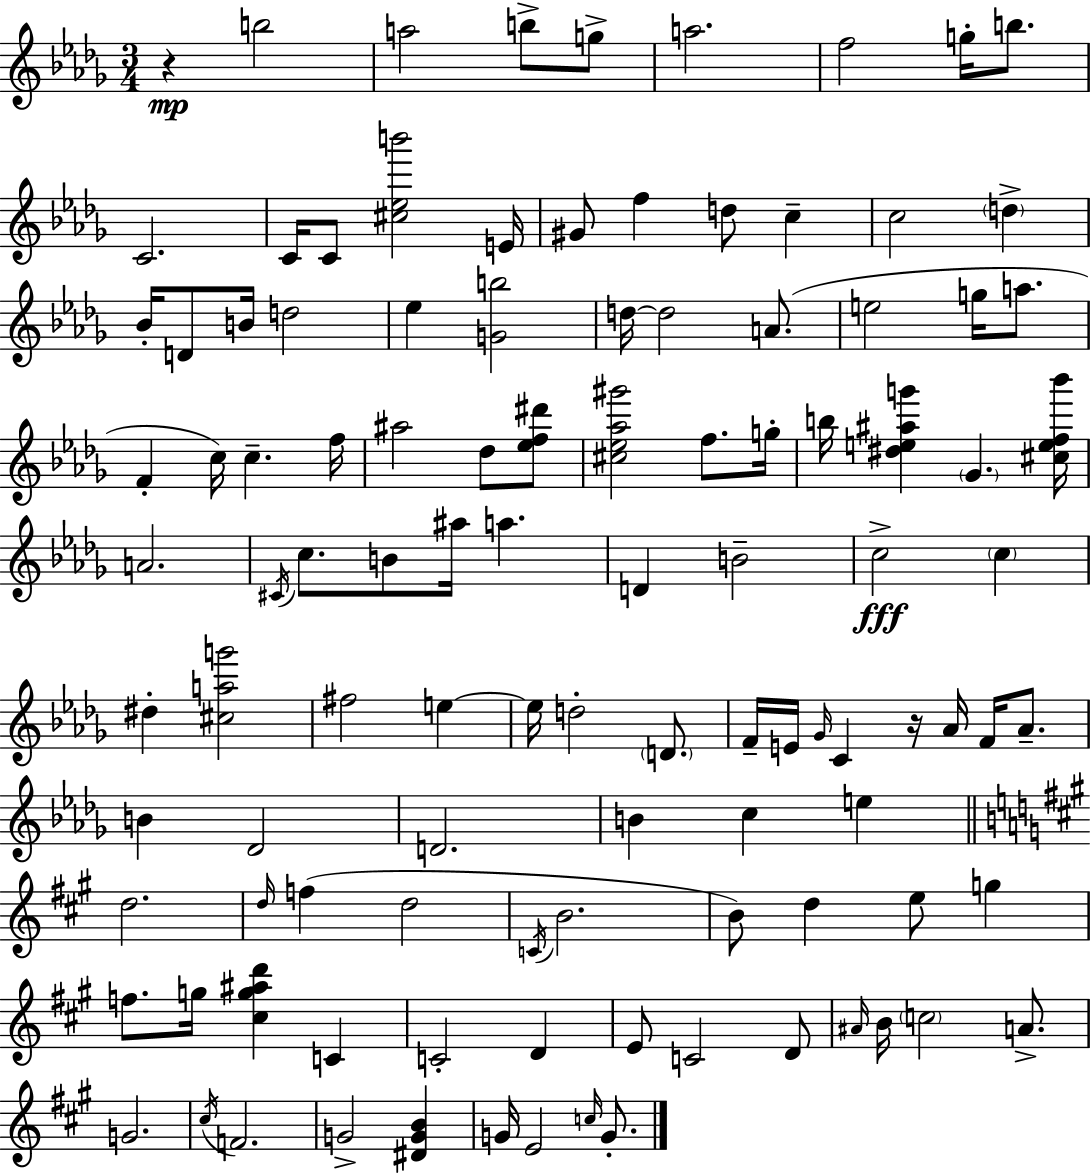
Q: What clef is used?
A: treble